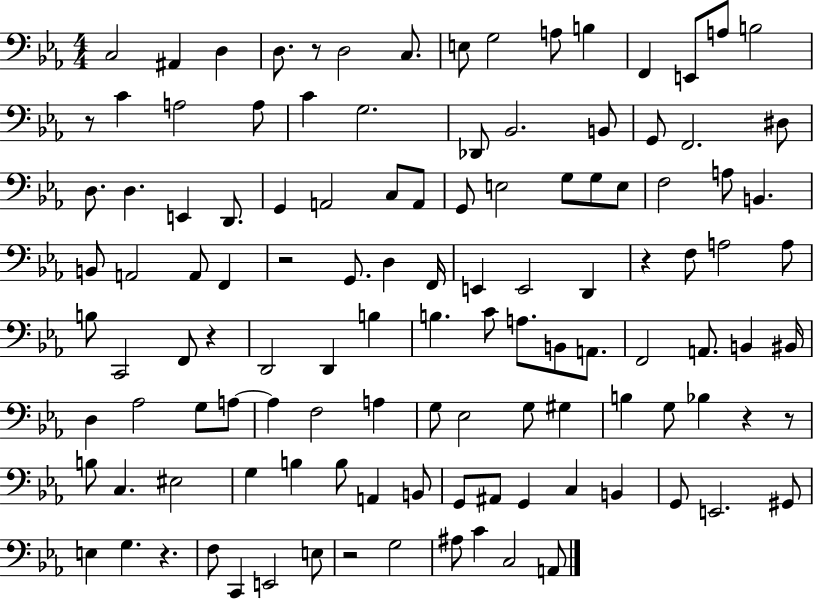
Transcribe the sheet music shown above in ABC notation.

X:1
T:
M:4/4
L:1/8
K:Eb clef=bass
C,4 ^A,,2 D,2 | D,3/2 z D,4 C,3/2 | =E, G,4 =A, =B,2 | F,,2 =E,, =A, =B,4 |
z C2 =A,4 =A, | C2 G,6 | _D,, B,,6 =B,, | G,, F,,6 ^D, |
D,3/2 D,3 =E,,2 D,,3/2 | G,,2 =A,,4 C, =A,, | G,, =E,4 G, G, =E, | F,4 =A, =B,,3 |
=B,, =A,,4 =A,, F,,2 | z4 G,,3/2 D,2 F,,/2 | =E,,2 =E,,4 D,,2 | z2 F, =A,4 =A, |
=B, C,,4 F,, z2 | D,,4 D,,2 =B,2 | =B,3 C =A,3/2 =B,, =A,,3/2 | F,,4 =A,,3/2 =B,,2 ^B,,/2 |
D,2 A,4 G, =A,- | =A,2 F,4 =A,2 | G, E,4 G, ^G,2 | =B,2 G, _B,2 z2 z |
=B, C,3 ^E,4 | G,2 =B,2 =B, =A,,2 =B,, | G,, ^A,, G,,2 C,2 =B,,2 | G,, =E,,6 ^G,, |
=E,2 G,3 z3 | F, C,,2 =E,,4 =E, | z4 G,4 | ^A, C2 C,4 =A,, |]